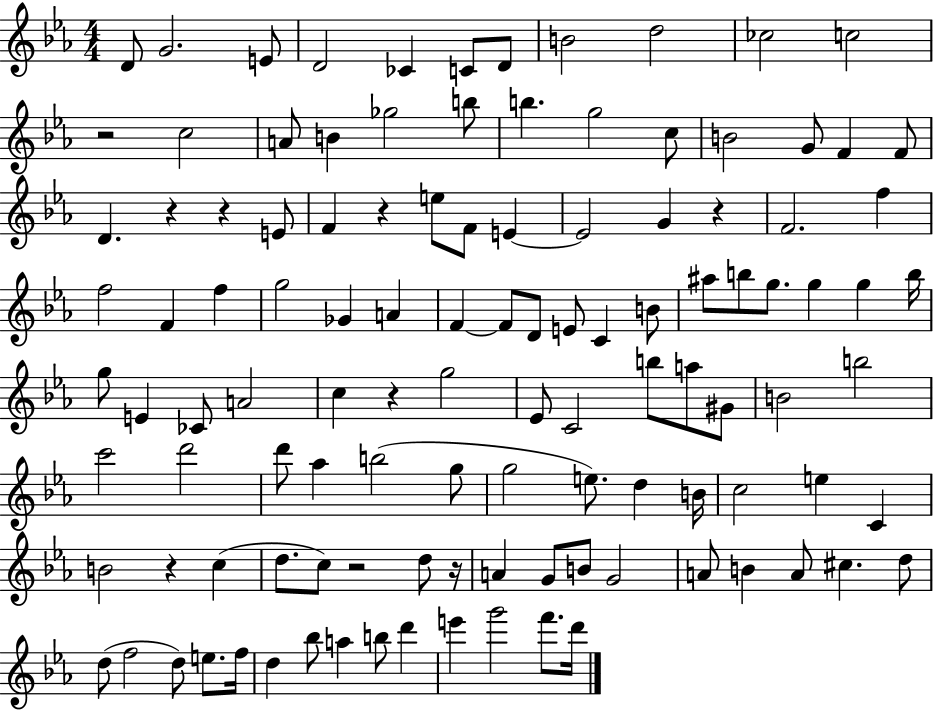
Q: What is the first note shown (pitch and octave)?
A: D4